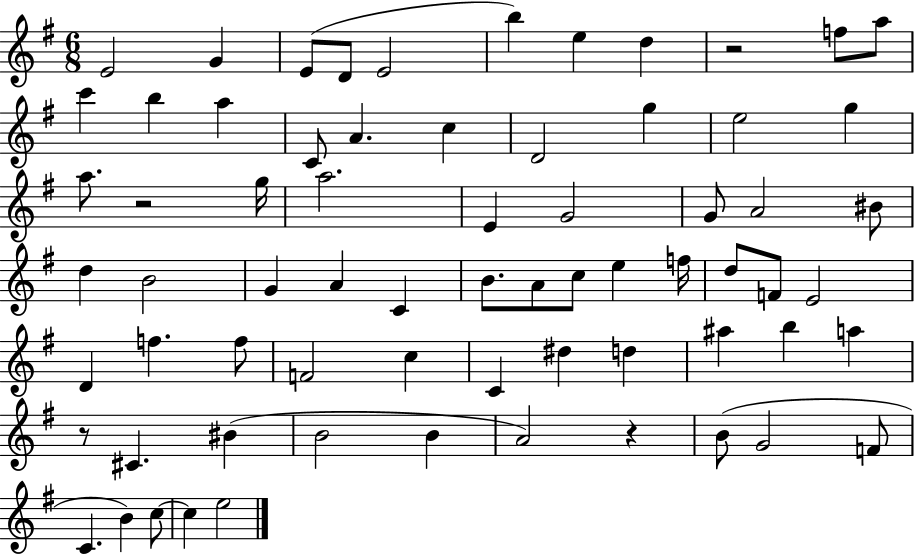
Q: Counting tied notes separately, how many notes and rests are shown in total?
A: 69